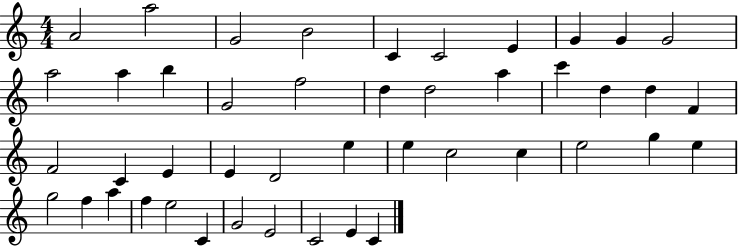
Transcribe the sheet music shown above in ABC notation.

X:1
T:
M:4/4
L:1/8
K:C
A4 a4 | G4 B4 | C2 C4 E2 | G2 G2 G4 |
a4 a2 b2 | G4 f4 | d2 d4 a2 | c'2 d2 d2 F2 |
F4 C2 E2 | E2 D4 e2 | e2 c4 c2 | e4 g2 e2 |
g4 f2 a2 | f2 e4 C2 | G4 E4 | C4 E2 C2 |]